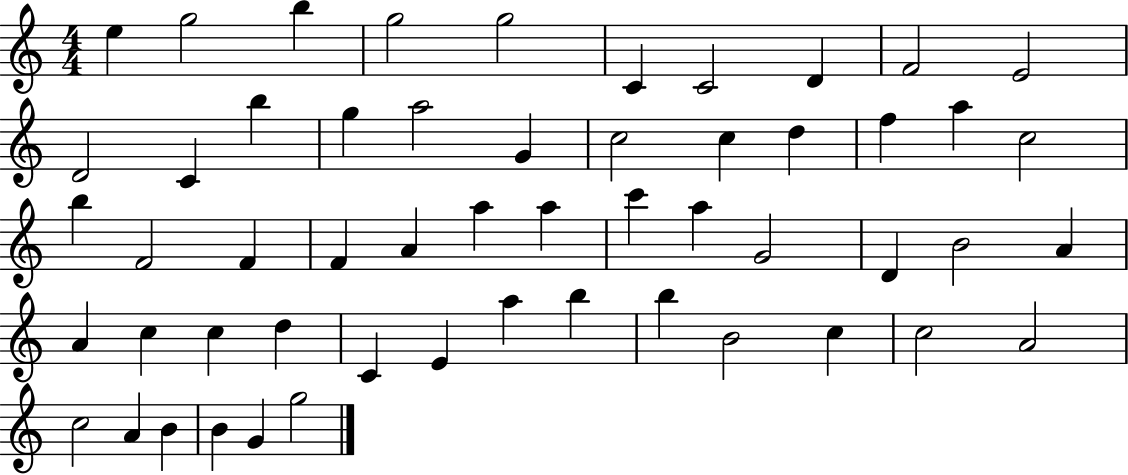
X:1
T:
M:4/4
L:1/8
K:C
e2 g4 b2 | g4 g4 | C2 C4 D2 | F4 E4 |
D4 C2 b2 | g2 a4 G2 | c4 c2 d2 | f2 a2 c4 |
b2 F4 F2 | F2 A2 a2 a2 | c'2 a2 G4 | D2 B4 A2 |
A2 c2 c2 d2 | C2 E2 a2 b2 | b2 B4 c2 | c4 A4 |
c4 A2 B2 | B2 G2 g4 |]